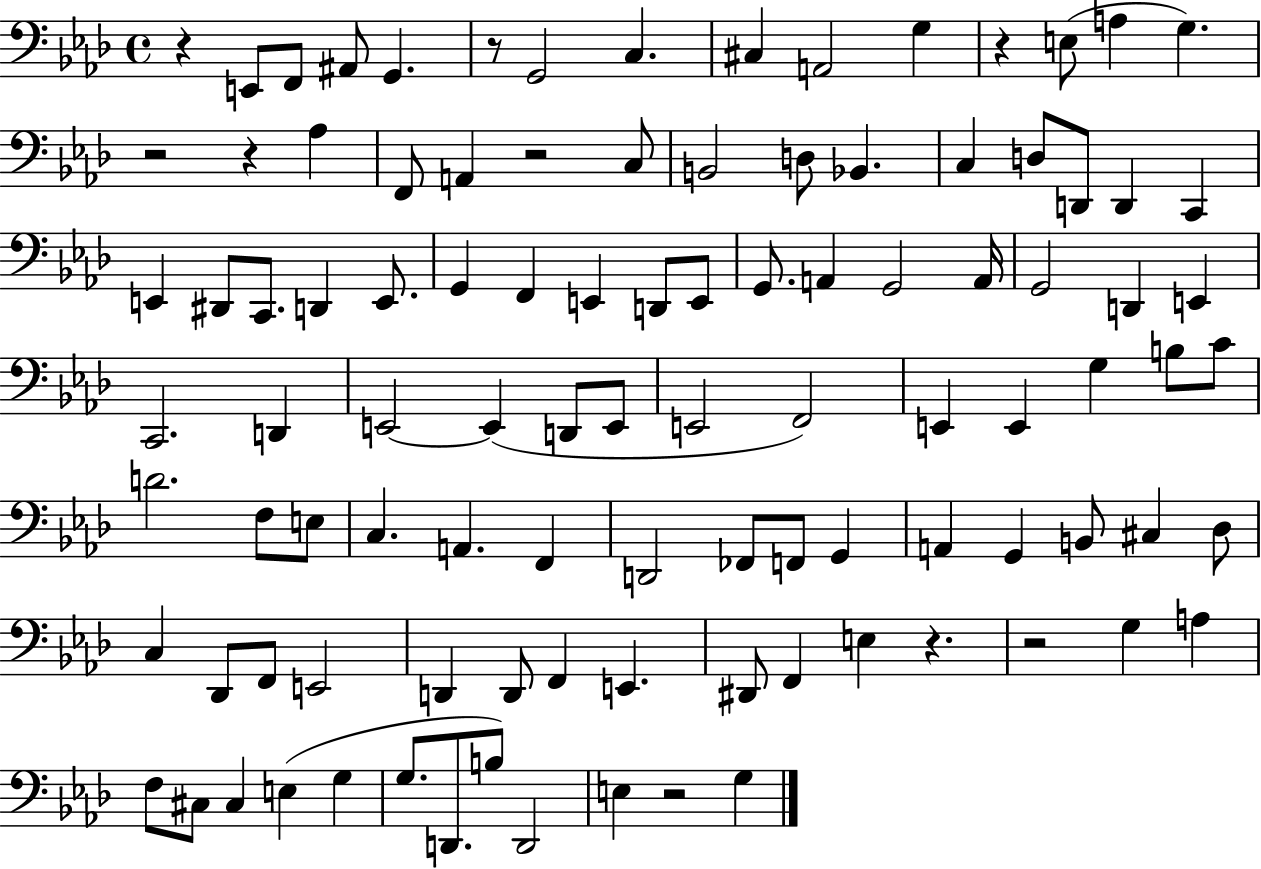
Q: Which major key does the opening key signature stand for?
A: Ab major